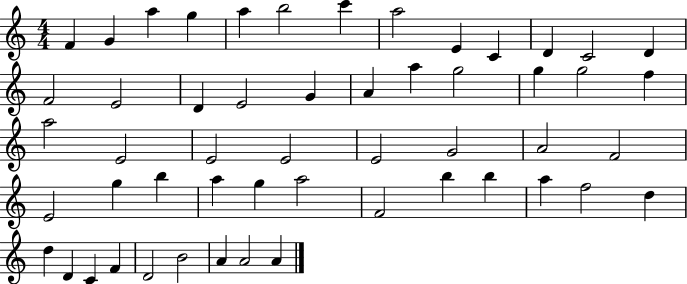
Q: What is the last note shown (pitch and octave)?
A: A4